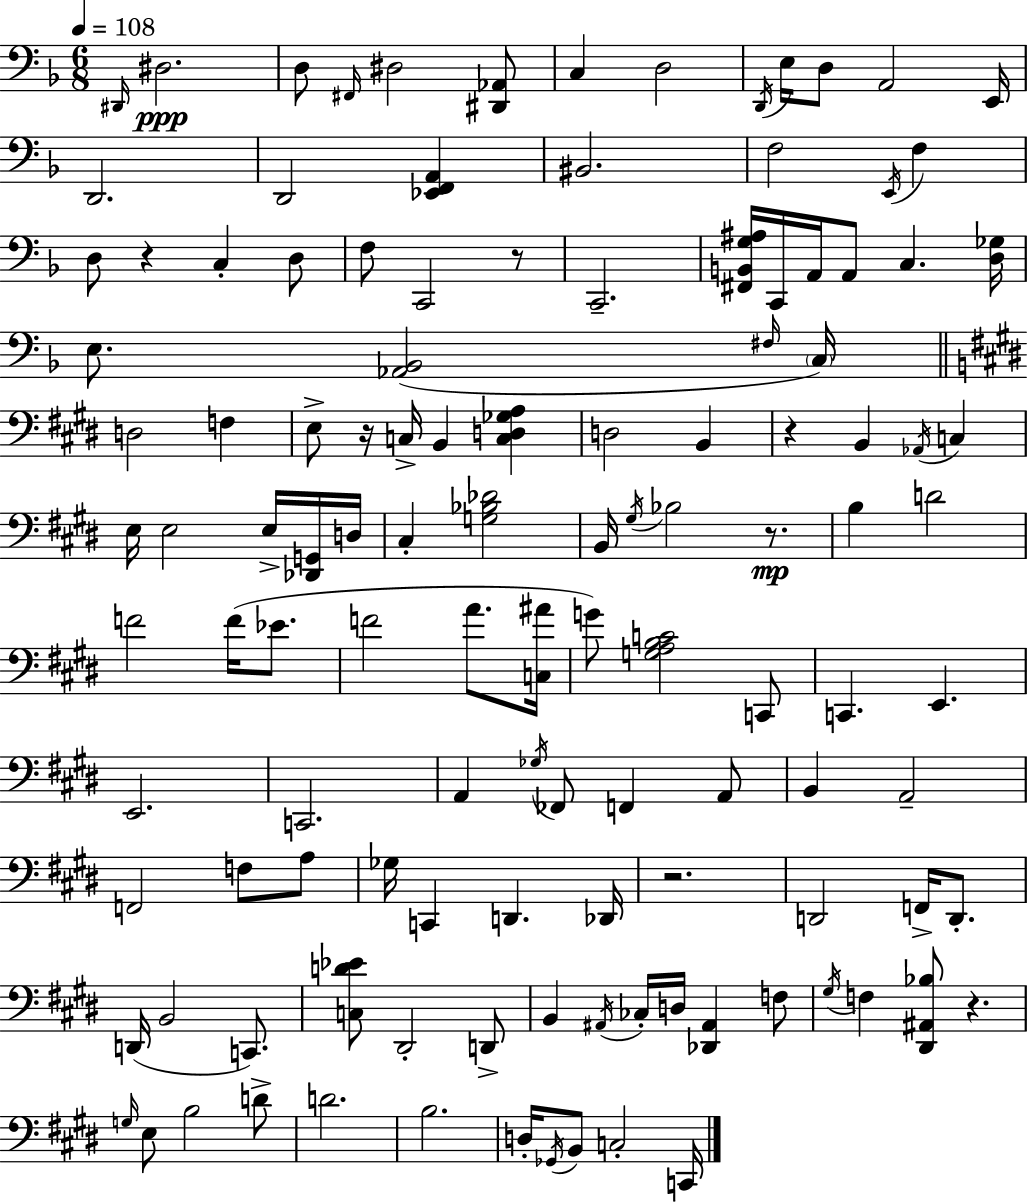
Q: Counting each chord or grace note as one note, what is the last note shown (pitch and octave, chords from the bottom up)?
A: C2